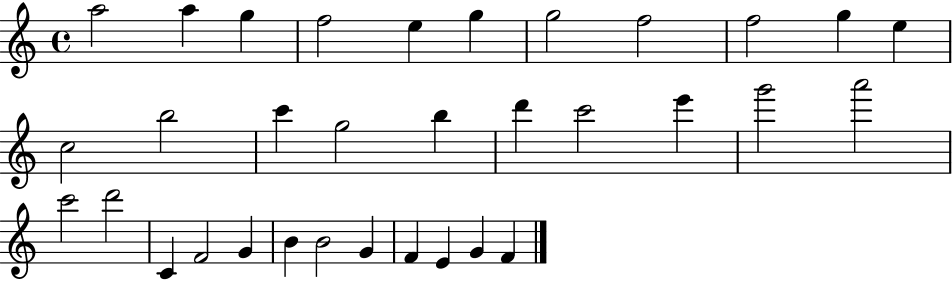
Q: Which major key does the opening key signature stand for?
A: C major